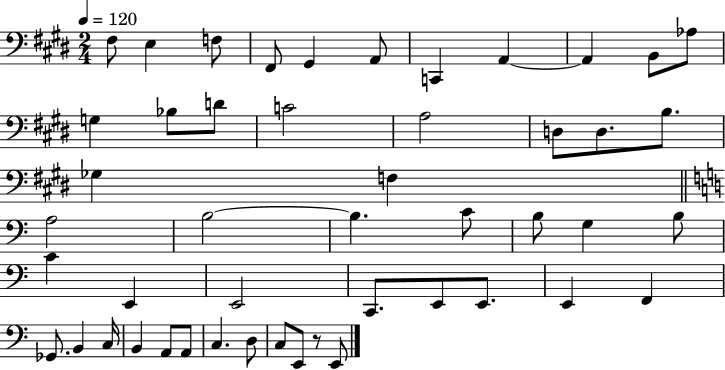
X:1
T:
M:2/4
L:1/8
Q:1/4=120
K:E clef=bass
F, E,2 =F, | F,, G,,2 A,, | =C,,2 A,,2- | A,,2 B,, _A, |
=G,2 _B, =D | =C4 | A,4 | =D, =D,3/2 B,3/2 |
_G,2 =F,2 ||
K:C clef=bass
A,4 | B,4- | B,3 C | B, G,2 B, |
C2 E,,2 | E,,4 | C,,3/2 E,, E,,3/2 | E,,2 F,,2 |
_G,,3/2 B,,2 C,/2 | B,,2 A,, A,, | C,3 D, | C, E,, z E,, |]